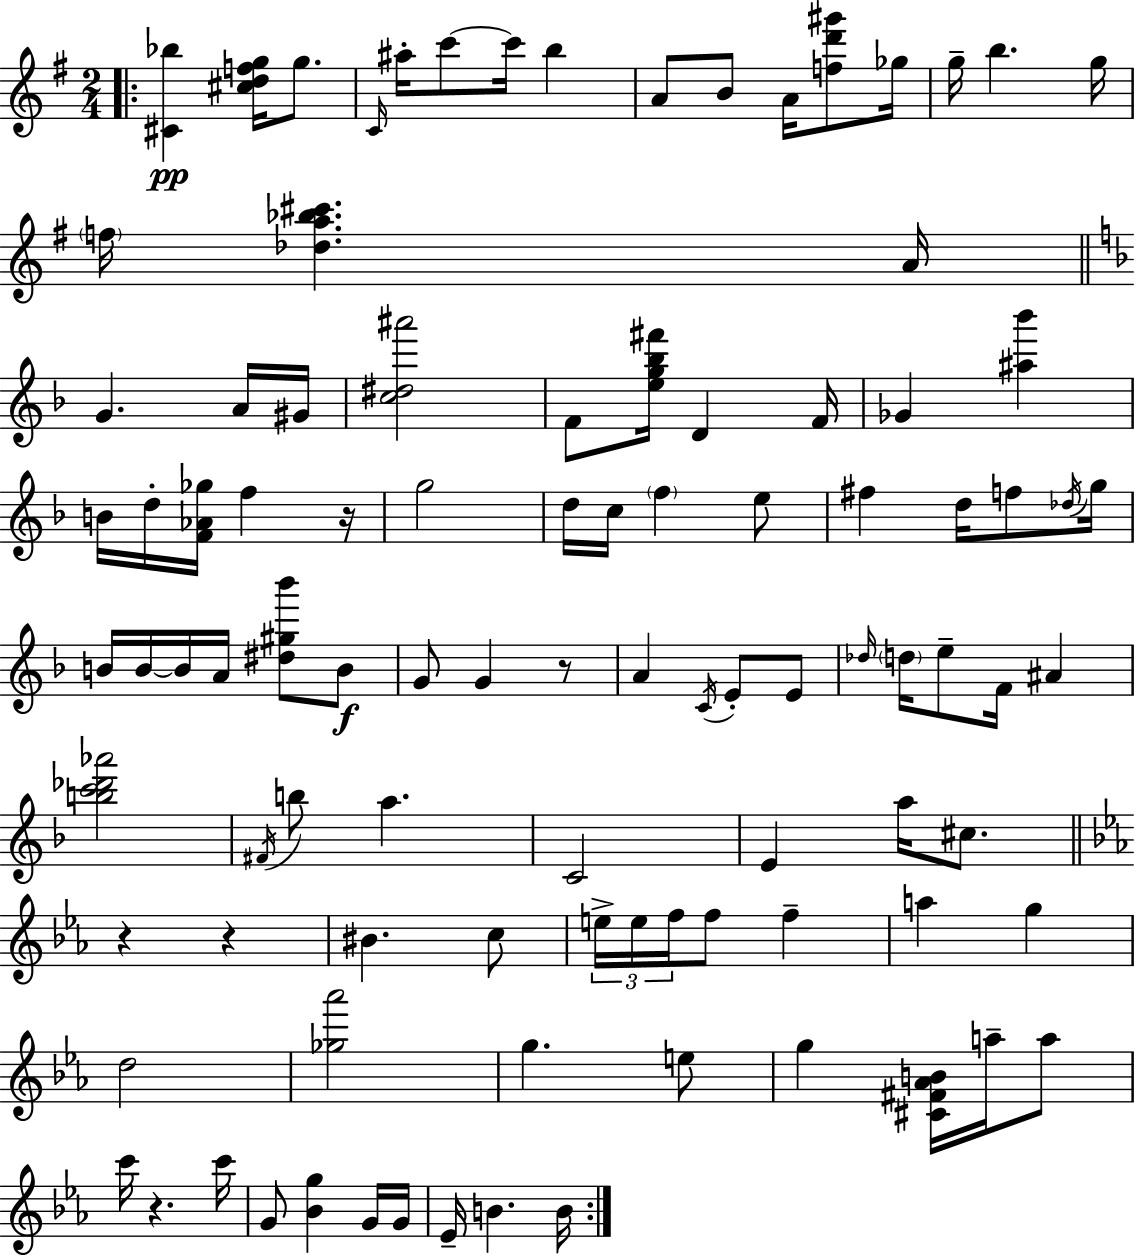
[C#4,Bb5]/q [C#5,D5,F5,G5]/s G5/e. {C4/s} A#5/s C6/e C6/s B5/q A4/e B4/e A4/s [F5,D6,G#6]/e Gb5/s G5/s B5/q. G5/s F5/s [Db5,A5,Bb5,C#6]/q. A4/s G4/q. A4/s G#4/s [C5,D#5,A#6]/h F4/e [E5,G5,Bb5,F#6]/s D4/q F4/s Gb4/q [A#5,Bb6]/q B4/s D5/s [F4,Ab4,Gb5]/s F5/q R/s G5/h D5/s C5/s F5/q E5/e F#5/q D5/s F5/e {Db5/s} G5/s B4/s B4/s B4/s A4/s [D#5,G#5,Bb6]/e B4/e G4/e G4/q R/e A4/q {C4/s} E4/e E4/e {Db5/s} D5/s E5/e F4/s A#4/q [B5,C6,Db6,Ab6]/h {F#4/s} B5/e A5/q. C4/h E4/q A5/s C#5/e. R/q R/q B#4/q. C5/e 3(E5/s E5/s F5/s) F5/e F5/q A5/q G5/q D5/h [Gb5,Ab6]/h G5/q. E5/e G5/q [C#4,F#4,Ab4,B4]/s A5/s A5/e C6/s R/q. C6/s G4/e [Bb4,G5]/q G4/s G4/s Eb4/s B4/q. B4/s